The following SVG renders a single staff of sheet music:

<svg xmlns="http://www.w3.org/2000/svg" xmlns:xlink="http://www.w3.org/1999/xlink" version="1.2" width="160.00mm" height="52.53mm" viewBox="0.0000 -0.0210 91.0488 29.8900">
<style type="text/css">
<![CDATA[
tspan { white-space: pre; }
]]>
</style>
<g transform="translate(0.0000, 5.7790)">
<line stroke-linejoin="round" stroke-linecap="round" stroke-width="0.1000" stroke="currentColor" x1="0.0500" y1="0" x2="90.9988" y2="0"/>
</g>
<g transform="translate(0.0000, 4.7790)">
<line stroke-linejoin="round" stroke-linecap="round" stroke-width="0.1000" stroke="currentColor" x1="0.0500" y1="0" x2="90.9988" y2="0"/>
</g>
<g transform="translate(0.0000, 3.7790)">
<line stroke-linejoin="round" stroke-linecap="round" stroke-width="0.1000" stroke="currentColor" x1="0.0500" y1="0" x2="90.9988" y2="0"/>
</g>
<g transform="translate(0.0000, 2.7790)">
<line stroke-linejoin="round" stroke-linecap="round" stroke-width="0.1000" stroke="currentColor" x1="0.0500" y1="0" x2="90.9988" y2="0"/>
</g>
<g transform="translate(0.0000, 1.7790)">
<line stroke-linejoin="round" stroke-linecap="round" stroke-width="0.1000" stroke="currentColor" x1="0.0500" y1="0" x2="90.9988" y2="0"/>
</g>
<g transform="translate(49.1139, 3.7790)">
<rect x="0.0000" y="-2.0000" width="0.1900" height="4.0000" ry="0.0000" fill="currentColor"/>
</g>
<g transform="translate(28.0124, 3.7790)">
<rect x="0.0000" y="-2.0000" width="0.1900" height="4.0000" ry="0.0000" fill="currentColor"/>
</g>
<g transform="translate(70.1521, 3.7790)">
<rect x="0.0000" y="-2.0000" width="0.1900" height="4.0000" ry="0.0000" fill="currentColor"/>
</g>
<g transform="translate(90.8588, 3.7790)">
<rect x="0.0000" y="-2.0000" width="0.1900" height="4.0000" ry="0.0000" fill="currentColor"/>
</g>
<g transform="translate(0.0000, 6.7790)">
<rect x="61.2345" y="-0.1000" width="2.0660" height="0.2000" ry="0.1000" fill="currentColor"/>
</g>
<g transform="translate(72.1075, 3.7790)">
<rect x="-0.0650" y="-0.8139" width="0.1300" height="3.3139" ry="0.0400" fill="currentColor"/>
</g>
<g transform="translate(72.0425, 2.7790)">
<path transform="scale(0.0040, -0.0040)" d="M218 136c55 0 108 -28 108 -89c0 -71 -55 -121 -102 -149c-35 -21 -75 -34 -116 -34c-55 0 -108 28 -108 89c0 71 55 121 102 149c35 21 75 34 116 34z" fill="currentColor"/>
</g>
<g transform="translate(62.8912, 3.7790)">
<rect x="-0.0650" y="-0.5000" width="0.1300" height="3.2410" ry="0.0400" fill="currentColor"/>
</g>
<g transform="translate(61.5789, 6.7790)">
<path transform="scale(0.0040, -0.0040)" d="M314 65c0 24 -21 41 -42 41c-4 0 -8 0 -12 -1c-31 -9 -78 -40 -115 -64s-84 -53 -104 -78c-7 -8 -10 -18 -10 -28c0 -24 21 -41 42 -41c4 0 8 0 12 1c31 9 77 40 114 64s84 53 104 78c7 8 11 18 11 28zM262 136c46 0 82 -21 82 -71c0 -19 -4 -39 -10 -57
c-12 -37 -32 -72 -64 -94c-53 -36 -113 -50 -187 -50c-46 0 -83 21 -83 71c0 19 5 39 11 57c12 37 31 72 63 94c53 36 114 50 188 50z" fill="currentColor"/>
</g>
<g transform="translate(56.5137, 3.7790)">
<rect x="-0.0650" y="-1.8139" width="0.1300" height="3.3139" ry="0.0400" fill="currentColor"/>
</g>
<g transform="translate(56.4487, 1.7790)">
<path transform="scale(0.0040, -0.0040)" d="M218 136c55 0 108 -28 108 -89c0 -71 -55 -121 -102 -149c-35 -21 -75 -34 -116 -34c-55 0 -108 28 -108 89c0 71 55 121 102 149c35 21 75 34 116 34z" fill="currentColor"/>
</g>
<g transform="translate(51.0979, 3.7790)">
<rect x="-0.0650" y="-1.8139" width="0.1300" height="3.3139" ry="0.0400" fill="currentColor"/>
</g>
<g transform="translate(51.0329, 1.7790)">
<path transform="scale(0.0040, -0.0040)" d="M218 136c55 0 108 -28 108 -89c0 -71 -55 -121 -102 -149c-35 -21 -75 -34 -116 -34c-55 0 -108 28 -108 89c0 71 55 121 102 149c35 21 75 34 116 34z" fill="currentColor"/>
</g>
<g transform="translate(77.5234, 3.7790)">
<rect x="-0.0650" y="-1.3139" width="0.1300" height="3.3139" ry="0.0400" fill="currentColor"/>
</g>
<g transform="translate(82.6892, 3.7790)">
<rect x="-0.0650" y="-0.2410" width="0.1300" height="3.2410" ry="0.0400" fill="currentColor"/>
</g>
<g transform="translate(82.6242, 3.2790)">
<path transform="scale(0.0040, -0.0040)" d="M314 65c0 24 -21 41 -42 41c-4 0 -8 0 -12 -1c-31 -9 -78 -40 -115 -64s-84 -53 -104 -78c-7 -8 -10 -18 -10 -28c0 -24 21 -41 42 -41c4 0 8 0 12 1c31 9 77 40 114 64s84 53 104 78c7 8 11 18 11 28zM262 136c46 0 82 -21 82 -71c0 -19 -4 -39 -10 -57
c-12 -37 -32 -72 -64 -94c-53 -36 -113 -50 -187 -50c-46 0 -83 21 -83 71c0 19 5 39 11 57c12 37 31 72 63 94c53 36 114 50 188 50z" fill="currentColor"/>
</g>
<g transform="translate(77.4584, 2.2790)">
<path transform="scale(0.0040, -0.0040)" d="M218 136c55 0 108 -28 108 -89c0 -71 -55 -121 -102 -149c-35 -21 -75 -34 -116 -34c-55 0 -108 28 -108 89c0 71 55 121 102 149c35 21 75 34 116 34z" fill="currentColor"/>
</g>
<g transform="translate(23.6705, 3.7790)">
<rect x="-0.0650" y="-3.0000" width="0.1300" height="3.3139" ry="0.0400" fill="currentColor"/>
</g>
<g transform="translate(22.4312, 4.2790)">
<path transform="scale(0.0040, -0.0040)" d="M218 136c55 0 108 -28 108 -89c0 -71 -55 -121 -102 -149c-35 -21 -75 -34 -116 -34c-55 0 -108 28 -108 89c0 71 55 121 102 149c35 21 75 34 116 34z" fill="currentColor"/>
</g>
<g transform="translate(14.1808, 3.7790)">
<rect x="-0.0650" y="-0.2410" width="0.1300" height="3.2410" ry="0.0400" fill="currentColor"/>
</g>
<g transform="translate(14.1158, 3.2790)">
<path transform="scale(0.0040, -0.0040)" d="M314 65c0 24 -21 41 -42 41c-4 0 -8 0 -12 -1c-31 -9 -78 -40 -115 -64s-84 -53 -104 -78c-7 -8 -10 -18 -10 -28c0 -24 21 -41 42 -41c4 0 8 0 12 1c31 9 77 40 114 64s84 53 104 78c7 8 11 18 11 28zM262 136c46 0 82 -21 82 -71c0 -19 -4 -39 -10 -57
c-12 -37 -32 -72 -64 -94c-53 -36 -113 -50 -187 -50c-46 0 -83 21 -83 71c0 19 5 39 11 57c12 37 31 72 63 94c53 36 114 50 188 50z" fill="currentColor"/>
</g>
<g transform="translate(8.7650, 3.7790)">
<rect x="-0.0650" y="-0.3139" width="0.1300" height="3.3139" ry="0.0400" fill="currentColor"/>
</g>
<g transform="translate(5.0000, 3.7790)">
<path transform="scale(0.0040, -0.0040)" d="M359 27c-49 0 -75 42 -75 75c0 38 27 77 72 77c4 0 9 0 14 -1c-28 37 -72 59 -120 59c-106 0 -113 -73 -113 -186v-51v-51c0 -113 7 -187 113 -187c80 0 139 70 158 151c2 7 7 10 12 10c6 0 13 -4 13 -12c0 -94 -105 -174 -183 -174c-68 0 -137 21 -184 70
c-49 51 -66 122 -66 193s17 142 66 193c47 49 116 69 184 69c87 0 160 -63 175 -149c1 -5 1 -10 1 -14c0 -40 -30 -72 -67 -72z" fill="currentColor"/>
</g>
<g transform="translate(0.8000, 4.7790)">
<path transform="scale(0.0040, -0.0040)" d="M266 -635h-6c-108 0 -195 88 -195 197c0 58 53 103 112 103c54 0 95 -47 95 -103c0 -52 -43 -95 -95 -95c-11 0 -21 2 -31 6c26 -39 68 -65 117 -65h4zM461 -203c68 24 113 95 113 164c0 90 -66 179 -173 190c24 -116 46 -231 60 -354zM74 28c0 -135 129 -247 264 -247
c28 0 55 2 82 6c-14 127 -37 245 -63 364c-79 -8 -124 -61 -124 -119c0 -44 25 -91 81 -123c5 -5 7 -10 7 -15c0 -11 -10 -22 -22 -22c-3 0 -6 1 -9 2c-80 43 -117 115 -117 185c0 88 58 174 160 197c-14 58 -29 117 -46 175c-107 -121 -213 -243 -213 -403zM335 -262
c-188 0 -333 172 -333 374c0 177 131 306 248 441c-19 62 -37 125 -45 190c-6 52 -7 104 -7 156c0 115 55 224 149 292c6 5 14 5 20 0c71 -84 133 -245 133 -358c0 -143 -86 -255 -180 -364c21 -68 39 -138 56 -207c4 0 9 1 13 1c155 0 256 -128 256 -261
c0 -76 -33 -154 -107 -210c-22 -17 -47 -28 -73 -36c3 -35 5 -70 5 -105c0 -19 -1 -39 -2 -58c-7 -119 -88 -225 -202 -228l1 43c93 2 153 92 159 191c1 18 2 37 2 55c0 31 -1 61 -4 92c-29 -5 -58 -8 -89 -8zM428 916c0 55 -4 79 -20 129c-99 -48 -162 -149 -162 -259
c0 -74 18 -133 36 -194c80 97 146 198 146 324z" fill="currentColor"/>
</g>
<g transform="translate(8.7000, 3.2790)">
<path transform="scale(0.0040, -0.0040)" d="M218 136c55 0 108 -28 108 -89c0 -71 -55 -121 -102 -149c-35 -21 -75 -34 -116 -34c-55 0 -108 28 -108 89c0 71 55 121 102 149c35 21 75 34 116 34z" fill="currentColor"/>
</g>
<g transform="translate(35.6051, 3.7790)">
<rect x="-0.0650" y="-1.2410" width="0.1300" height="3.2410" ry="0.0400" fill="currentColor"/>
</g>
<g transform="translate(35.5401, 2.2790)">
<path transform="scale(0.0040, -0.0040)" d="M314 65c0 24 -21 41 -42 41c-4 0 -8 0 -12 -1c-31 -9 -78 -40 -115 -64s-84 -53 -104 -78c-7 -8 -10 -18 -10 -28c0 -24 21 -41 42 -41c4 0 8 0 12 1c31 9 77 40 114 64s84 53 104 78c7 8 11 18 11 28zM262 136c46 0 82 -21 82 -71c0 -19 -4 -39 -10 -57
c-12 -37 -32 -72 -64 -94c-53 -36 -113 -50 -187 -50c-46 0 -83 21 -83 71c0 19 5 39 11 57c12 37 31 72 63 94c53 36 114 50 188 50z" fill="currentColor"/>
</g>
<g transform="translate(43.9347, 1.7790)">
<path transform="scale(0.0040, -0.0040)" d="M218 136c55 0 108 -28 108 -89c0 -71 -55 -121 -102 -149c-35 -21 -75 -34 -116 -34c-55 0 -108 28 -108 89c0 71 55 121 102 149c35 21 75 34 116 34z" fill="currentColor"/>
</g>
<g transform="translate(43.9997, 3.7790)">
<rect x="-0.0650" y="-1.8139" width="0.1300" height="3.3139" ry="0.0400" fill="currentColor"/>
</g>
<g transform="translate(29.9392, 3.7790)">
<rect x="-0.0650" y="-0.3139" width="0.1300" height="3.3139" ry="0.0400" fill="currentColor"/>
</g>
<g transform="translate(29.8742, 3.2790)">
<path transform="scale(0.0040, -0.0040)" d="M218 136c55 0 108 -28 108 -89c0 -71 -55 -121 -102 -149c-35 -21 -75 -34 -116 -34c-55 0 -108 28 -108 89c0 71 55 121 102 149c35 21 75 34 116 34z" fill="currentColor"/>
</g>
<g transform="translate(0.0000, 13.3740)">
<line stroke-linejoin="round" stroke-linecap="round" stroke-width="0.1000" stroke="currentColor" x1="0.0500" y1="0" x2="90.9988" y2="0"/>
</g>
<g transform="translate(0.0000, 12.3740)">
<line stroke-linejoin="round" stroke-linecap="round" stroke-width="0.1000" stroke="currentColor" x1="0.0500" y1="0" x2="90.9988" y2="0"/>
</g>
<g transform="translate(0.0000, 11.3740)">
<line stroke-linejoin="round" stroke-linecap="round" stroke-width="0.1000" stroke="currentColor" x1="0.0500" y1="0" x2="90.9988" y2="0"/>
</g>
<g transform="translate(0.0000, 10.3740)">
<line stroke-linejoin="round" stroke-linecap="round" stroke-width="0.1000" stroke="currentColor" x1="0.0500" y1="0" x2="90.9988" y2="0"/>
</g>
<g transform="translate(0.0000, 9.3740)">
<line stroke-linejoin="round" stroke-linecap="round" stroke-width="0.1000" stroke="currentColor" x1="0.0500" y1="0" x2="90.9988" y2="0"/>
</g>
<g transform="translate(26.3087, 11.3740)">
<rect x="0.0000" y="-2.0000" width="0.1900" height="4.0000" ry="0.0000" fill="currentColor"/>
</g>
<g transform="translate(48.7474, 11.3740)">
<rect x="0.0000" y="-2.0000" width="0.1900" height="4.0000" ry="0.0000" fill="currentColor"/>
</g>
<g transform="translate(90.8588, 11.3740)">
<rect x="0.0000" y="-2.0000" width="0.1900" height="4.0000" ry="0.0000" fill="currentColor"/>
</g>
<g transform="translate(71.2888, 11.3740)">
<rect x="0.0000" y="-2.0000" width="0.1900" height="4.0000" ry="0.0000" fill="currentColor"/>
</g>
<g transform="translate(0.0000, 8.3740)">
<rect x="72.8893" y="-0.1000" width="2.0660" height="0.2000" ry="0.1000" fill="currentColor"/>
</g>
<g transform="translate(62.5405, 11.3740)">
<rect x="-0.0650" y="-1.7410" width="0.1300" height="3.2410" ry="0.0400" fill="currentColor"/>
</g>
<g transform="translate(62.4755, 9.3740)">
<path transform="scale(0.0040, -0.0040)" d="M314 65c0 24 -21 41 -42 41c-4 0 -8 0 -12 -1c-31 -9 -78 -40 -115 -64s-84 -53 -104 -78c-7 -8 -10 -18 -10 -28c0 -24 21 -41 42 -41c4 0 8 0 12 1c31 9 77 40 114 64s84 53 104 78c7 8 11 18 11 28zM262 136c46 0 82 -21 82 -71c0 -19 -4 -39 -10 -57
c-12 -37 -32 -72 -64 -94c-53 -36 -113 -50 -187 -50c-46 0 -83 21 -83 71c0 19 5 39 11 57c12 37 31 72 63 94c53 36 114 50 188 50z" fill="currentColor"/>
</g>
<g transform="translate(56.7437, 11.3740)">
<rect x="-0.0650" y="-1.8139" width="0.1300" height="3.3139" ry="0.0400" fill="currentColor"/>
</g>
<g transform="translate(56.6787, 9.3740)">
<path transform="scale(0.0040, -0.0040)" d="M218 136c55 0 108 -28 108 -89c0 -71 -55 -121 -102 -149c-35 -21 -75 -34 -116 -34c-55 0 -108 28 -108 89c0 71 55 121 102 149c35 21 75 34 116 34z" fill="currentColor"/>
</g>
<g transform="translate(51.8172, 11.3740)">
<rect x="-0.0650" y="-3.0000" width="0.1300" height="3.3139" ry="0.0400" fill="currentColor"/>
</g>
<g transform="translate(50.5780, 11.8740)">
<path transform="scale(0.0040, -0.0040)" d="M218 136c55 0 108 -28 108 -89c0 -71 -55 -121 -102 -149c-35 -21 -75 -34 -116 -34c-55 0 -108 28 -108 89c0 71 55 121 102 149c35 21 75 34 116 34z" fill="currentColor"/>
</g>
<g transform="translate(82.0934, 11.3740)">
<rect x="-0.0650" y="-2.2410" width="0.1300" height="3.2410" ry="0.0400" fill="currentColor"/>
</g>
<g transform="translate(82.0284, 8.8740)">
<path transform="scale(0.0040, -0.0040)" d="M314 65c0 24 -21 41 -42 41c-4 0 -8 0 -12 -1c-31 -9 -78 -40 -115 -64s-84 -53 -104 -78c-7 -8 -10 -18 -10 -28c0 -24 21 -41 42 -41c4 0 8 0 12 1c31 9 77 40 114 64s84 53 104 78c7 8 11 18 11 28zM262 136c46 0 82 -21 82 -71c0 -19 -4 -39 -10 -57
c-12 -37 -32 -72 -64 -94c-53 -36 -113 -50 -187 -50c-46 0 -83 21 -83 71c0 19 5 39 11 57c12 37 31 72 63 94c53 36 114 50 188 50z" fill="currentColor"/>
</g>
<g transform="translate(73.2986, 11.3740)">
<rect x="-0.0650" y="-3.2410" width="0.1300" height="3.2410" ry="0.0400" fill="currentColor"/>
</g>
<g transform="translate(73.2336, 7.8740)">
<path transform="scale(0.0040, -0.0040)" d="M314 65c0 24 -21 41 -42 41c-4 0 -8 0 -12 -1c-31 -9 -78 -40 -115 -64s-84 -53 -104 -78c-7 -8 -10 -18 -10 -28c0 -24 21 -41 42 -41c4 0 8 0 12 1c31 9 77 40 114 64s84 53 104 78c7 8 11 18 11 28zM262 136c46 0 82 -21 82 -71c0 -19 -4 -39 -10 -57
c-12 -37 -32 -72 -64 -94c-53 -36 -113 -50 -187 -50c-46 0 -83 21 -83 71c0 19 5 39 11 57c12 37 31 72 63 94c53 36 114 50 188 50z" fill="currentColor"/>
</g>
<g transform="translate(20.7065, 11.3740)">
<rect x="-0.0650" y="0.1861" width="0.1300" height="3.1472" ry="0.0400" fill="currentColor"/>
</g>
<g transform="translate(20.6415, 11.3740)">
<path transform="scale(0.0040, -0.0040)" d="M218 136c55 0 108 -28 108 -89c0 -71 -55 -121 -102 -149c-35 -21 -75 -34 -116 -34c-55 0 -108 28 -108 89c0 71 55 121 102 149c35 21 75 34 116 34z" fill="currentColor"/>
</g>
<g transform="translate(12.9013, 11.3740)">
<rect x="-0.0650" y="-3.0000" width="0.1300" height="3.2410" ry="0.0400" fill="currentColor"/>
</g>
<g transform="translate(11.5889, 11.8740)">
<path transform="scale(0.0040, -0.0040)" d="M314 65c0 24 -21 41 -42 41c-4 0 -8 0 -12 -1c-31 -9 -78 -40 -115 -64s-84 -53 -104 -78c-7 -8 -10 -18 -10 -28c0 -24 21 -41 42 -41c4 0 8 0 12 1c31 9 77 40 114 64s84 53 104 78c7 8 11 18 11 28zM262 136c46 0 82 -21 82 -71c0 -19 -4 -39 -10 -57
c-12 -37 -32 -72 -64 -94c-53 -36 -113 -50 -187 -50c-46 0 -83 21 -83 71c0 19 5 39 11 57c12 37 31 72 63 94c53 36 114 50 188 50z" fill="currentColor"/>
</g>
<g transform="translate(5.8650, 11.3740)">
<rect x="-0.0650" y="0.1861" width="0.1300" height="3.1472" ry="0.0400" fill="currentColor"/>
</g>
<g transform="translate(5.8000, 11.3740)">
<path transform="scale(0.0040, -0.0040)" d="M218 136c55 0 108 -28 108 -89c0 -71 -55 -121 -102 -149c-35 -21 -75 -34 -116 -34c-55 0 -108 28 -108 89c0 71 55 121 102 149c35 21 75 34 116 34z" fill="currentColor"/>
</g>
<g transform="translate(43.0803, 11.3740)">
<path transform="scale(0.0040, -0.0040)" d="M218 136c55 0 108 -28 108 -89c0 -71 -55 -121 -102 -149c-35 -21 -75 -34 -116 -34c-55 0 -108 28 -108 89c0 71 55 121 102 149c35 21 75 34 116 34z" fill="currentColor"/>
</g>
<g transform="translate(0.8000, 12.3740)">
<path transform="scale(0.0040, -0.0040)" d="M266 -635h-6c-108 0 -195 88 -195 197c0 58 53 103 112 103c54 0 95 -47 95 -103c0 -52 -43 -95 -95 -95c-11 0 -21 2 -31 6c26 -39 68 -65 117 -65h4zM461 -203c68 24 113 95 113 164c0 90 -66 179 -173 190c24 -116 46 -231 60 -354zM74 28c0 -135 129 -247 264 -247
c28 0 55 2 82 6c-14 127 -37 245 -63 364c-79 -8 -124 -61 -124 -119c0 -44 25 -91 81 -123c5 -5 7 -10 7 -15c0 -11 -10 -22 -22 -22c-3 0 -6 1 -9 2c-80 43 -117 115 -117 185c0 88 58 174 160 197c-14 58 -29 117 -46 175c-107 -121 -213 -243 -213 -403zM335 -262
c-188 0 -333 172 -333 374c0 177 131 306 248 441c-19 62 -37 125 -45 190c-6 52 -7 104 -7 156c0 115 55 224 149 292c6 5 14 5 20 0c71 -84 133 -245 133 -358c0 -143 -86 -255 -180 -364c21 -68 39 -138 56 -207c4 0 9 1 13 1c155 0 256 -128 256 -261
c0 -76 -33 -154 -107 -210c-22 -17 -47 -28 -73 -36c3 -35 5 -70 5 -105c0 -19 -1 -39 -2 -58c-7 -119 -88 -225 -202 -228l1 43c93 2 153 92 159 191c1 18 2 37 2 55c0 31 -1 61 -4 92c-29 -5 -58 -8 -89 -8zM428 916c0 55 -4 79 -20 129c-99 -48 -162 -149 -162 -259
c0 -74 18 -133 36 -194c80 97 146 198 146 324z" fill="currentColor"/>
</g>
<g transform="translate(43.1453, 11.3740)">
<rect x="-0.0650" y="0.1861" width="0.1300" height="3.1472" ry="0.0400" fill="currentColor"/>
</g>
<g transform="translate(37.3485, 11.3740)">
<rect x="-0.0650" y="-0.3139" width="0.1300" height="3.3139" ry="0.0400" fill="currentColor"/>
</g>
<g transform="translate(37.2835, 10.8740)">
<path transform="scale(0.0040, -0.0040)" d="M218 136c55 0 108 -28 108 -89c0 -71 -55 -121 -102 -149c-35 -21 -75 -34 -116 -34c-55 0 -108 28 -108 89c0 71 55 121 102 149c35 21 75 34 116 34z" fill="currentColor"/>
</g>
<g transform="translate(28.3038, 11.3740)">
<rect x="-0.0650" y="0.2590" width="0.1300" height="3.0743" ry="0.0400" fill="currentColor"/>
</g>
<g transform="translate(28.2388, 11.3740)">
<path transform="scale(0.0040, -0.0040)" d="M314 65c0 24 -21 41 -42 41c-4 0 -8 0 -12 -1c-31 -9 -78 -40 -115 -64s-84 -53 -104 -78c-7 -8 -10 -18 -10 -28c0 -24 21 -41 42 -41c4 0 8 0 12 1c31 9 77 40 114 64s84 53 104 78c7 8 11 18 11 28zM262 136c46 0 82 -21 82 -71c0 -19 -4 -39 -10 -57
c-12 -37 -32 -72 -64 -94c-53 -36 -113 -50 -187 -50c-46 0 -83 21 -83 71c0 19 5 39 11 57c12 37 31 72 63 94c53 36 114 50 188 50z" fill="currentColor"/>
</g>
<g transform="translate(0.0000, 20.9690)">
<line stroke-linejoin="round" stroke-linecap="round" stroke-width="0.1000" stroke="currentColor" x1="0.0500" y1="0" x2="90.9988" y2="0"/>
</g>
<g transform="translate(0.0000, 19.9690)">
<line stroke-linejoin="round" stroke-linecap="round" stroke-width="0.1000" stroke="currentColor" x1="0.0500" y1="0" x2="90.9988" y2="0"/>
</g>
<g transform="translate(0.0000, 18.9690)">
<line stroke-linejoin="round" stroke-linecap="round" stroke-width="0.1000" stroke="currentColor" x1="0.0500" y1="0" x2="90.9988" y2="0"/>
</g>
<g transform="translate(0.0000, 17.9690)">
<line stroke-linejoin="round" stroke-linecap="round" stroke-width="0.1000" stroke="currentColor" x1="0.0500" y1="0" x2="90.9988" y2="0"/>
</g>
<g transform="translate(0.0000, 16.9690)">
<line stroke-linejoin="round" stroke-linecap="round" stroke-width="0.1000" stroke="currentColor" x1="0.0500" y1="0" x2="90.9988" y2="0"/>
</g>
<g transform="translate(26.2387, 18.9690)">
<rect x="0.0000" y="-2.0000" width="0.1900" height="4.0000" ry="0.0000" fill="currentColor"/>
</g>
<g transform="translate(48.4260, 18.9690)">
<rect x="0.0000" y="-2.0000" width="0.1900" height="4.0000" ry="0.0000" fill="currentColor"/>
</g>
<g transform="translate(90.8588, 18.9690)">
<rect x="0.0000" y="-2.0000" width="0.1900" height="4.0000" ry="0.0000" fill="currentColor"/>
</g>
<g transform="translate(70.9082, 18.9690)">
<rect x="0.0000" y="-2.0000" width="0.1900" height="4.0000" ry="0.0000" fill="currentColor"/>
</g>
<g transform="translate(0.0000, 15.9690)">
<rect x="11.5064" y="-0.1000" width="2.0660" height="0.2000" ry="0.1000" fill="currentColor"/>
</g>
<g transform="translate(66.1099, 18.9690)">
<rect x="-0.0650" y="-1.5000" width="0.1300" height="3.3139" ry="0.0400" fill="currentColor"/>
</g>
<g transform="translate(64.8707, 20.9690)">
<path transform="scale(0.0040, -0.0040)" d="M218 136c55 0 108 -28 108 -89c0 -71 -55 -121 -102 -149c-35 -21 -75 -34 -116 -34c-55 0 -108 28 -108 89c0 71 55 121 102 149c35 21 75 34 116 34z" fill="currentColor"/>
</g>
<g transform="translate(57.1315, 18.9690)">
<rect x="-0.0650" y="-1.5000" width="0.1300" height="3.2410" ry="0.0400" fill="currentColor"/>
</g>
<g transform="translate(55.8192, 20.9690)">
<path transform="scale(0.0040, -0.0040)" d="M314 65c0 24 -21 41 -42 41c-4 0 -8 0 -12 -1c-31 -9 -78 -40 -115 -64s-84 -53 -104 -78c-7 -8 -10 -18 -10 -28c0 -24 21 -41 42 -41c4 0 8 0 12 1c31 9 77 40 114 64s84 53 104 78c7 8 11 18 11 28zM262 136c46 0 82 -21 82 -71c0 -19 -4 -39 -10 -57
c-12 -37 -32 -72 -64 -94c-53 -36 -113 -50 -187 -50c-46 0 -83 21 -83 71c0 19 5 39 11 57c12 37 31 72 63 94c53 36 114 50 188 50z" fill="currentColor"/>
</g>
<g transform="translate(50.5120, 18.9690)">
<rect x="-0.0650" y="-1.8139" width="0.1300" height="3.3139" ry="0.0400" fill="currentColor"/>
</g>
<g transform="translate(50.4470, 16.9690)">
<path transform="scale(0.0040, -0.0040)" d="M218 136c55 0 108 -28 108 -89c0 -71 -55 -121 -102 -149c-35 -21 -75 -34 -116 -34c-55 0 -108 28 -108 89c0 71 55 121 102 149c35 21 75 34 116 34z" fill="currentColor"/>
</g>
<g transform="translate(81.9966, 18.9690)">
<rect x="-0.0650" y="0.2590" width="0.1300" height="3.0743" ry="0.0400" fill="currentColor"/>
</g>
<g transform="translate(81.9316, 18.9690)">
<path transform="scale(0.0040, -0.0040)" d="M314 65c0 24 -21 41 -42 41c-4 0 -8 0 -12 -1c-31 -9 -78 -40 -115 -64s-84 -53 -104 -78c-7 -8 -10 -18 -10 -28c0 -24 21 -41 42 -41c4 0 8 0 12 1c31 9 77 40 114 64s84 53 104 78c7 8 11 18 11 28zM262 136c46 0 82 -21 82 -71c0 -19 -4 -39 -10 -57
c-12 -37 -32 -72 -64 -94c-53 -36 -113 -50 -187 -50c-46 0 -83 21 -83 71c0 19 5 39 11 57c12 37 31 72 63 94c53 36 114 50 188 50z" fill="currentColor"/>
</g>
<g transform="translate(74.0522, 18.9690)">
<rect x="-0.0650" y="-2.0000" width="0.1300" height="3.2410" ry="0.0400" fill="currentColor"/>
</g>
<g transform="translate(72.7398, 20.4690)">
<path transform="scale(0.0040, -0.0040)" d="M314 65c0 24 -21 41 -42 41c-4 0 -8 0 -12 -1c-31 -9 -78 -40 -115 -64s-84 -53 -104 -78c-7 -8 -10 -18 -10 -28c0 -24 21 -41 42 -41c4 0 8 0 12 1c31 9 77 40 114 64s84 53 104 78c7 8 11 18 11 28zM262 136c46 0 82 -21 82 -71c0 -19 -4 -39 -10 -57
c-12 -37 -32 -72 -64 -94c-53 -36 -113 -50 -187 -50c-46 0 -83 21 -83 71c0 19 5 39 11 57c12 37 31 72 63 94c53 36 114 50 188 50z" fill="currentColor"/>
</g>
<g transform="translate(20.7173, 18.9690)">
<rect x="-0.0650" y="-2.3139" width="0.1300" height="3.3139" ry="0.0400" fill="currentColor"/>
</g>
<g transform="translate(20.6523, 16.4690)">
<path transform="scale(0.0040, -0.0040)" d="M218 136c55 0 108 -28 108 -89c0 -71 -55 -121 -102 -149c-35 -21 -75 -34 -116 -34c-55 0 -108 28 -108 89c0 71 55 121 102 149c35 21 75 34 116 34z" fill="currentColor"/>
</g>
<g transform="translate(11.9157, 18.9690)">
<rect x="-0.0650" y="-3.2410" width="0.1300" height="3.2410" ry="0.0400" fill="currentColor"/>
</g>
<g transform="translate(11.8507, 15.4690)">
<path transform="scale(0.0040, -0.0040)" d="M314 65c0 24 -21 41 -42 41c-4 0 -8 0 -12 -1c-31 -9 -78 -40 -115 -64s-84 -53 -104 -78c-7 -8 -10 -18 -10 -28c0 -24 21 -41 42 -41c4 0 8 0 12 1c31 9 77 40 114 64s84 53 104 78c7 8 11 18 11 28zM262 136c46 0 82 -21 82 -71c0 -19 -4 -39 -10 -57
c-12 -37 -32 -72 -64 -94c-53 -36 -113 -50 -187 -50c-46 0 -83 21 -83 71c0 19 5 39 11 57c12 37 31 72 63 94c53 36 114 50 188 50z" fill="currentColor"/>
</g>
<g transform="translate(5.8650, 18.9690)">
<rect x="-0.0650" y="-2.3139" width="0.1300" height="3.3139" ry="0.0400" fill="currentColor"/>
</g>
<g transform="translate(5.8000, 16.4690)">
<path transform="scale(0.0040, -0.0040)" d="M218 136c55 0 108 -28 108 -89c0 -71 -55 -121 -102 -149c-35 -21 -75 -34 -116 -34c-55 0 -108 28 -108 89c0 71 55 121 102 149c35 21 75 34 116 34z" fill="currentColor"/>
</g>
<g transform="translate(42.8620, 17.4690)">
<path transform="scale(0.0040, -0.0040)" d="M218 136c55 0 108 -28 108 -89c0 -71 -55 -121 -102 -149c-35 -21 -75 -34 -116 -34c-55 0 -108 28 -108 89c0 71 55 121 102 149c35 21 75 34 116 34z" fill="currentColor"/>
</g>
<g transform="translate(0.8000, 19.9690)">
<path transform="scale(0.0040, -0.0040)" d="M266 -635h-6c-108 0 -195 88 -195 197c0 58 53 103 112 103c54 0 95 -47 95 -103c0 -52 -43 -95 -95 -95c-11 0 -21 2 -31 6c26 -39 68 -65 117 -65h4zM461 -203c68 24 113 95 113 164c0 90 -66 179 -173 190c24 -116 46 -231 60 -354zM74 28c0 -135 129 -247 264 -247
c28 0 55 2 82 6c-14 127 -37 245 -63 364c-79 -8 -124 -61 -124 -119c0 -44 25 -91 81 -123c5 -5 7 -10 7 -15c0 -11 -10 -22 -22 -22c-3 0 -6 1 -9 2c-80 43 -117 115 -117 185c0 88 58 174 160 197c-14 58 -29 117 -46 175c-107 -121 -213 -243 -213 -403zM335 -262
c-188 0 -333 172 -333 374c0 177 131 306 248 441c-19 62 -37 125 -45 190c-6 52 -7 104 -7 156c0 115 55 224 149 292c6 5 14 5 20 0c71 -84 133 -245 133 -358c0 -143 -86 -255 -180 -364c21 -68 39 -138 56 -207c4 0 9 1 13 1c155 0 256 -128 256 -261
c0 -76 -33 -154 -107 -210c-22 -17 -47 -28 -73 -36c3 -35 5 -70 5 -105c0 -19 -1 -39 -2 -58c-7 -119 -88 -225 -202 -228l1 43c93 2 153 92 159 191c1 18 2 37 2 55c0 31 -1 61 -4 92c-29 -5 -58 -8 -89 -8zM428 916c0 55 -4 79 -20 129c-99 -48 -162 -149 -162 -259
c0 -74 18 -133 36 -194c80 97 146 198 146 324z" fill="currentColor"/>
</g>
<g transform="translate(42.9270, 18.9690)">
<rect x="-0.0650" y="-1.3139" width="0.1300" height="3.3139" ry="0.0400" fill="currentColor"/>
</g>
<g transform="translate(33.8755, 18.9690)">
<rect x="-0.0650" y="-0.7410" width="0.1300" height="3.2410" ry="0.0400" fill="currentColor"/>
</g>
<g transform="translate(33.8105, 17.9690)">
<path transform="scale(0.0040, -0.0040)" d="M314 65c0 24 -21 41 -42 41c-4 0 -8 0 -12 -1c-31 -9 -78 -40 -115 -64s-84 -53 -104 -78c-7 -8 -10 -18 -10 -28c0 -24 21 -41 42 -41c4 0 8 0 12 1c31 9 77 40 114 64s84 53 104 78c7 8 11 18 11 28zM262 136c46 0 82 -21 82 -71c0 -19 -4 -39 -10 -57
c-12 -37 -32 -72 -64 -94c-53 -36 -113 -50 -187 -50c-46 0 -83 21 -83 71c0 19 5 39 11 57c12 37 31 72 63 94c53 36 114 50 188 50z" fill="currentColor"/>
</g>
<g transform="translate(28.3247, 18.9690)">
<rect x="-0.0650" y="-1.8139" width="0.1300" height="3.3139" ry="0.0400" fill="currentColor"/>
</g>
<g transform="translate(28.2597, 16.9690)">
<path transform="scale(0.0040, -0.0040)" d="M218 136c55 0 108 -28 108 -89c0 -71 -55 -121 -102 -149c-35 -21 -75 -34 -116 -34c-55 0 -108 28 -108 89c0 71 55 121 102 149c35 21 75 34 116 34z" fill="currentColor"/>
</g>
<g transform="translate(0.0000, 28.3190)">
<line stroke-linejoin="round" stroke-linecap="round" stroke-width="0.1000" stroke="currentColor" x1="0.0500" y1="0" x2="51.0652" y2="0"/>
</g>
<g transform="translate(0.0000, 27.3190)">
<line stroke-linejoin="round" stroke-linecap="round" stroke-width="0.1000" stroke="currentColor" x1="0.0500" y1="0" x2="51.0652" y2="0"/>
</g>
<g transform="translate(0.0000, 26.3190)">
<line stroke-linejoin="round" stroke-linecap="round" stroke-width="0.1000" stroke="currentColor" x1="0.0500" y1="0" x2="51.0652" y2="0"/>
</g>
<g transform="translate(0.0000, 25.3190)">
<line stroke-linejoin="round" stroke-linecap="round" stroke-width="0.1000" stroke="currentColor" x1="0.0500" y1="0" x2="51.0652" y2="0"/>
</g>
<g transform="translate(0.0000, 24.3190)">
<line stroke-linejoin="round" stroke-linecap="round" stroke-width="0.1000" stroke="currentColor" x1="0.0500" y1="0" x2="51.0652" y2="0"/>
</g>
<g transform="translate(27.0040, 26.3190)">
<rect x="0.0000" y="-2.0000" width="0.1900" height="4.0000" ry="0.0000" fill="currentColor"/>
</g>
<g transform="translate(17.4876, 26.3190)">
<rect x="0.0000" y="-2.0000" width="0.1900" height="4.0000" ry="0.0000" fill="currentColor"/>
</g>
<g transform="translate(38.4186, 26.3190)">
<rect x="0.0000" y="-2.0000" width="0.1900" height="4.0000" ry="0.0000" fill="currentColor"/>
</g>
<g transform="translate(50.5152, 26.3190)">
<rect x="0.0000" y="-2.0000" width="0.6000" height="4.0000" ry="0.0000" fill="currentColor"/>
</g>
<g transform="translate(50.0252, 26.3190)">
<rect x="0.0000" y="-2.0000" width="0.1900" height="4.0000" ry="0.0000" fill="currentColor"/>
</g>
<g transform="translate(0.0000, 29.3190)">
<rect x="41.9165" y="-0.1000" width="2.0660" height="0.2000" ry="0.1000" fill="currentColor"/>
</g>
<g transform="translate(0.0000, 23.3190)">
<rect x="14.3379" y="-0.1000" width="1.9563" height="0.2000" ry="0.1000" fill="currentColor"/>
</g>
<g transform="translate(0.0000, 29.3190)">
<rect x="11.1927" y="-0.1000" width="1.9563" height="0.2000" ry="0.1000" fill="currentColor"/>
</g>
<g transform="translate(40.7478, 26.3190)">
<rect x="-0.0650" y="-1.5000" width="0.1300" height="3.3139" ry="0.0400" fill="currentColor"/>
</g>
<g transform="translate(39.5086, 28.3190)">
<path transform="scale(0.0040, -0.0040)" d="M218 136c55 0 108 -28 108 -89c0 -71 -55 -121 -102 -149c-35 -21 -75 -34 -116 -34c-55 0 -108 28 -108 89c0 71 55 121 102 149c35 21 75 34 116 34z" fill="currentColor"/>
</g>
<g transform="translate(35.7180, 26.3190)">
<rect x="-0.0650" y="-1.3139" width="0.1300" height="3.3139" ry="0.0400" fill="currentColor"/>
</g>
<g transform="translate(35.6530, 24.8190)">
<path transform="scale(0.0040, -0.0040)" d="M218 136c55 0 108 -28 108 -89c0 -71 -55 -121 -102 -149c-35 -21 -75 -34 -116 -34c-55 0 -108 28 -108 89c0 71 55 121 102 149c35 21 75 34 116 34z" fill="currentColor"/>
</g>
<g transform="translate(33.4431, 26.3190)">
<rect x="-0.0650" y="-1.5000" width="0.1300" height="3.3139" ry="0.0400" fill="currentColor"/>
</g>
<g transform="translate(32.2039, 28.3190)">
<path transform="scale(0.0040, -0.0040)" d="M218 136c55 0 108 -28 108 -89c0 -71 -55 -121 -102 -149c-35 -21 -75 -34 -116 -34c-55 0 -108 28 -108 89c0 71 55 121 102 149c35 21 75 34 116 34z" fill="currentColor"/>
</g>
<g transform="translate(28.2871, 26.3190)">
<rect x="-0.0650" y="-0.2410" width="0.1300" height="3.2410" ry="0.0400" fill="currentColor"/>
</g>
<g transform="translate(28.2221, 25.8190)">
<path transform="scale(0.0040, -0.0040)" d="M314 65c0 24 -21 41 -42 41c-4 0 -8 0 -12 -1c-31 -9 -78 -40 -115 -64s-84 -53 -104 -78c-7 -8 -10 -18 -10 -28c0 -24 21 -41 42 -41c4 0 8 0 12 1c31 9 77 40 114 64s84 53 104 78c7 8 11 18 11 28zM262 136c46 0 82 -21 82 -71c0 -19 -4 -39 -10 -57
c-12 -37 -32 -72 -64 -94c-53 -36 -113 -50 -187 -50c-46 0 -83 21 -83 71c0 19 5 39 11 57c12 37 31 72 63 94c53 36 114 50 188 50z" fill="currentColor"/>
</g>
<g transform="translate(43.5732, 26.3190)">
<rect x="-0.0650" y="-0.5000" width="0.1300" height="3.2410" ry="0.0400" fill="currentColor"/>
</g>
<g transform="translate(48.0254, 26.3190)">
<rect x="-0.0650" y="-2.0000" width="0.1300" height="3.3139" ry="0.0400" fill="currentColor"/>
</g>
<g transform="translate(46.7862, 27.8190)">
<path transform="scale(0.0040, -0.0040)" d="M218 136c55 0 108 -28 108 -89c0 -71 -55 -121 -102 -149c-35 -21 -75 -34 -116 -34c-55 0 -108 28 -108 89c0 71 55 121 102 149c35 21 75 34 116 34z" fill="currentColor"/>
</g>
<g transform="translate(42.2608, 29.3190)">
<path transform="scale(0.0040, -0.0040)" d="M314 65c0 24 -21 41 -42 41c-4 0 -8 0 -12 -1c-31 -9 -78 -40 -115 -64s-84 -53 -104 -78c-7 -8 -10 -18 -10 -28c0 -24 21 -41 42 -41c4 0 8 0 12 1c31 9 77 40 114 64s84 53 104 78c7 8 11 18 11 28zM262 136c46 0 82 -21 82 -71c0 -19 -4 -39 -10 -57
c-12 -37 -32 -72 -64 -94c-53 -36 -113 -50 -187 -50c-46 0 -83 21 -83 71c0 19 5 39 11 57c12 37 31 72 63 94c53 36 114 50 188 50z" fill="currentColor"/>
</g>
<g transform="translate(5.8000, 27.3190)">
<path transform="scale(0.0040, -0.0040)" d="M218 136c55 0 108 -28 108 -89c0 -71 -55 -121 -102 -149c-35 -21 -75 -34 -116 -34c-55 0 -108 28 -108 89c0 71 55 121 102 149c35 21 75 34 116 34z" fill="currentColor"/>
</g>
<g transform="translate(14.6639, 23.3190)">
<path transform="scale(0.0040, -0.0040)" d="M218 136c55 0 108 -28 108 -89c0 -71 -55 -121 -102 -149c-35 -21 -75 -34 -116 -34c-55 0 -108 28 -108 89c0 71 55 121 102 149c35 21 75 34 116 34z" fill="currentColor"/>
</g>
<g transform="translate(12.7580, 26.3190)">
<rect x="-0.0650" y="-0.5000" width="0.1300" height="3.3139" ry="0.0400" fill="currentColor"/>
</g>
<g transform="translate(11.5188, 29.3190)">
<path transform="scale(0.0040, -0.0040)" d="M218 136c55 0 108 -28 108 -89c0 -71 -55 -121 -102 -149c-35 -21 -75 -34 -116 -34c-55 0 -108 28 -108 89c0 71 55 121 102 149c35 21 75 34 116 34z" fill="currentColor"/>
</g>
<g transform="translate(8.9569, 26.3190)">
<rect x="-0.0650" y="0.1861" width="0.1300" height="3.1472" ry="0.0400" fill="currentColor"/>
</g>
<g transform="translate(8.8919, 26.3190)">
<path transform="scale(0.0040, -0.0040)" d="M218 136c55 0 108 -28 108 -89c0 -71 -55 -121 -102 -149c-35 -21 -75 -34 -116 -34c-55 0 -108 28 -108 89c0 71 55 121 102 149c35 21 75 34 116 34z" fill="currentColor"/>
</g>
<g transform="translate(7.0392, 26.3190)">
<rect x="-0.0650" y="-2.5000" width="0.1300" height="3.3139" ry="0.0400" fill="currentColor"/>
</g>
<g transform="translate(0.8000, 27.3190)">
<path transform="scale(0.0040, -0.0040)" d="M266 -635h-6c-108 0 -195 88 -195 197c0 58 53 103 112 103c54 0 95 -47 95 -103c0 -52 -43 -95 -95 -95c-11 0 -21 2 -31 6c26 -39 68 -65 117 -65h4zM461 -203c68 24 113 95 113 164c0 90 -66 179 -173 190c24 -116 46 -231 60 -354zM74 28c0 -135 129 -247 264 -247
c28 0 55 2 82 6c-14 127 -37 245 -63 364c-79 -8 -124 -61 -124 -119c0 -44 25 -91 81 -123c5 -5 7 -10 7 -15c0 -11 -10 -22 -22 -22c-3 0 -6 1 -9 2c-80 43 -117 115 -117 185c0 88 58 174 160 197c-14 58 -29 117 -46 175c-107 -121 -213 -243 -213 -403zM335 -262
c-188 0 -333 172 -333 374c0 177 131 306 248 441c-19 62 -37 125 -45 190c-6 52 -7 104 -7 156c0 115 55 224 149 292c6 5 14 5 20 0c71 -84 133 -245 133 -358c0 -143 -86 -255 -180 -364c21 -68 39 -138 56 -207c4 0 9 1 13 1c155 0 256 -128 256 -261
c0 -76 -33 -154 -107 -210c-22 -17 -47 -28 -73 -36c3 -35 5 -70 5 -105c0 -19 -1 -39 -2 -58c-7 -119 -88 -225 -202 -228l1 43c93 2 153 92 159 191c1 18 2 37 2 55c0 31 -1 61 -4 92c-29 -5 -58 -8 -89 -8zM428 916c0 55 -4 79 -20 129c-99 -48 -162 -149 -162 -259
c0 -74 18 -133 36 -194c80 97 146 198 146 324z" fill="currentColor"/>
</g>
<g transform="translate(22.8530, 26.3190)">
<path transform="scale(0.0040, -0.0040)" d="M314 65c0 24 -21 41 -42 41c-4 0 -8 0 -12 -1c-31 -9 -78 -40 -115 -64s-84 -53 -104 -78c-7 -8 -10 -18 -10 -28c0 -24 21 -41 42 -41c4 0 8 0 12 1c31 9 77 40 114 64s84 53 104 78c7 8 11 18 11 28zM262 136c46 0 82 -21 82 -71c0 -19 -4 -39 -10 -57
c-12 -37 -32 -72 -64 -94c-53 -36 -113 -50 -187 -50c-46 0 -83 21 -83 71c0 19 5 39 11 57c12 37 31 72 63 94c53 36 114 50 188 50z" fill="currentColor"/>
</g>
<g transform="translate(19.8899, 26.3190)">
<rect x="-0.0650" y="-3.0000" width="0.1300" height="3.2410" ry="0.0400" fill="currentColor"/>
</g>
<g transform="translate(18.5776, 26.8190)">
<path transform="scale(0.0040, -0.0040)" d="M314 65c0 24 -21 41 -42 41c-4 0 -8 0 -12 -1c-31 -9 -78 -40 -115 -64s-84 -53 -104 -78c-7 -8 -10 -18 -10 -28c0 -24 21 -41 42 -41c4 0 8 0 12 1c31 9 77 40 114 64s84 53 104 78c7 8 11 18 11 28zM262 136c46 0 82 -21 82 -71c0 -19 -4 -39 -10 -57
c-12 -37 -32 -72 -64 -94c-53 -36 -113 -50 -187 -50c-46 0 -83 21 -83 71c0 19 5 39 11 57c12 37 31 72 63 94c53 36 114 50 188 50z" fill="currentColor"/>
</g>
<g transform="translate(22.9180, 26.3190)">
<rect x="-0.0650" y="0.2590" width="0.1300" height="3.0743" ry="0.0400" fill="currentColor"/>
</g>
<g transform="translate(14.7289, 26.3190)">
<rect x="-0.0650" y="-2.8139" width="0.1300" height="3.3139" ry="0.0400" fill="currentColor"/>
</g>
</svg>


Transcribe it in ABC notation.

X:1
T:
M:C
L:1/8
K:C
c2 c4 A2 | c2 e4 f2 | f2 f2 C4 | d2 e2 c4 |
B2 A4 B2 | B4 c2 B2 | A2 f2 f4 | b4 g4 |
g2 b4 g2 | f2 d4 e2 | f2 E4 E2 | F4 B4 |
G2 B2 C2 a2 | A4 B4 | c4 E2 e2 | E2 C4 F2 |]